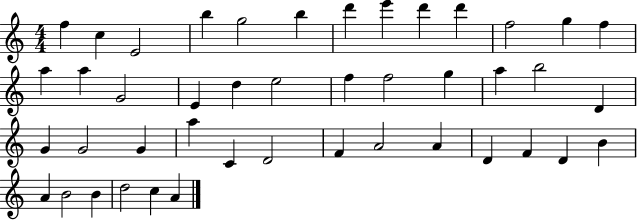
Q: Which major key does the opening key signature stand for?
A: C major